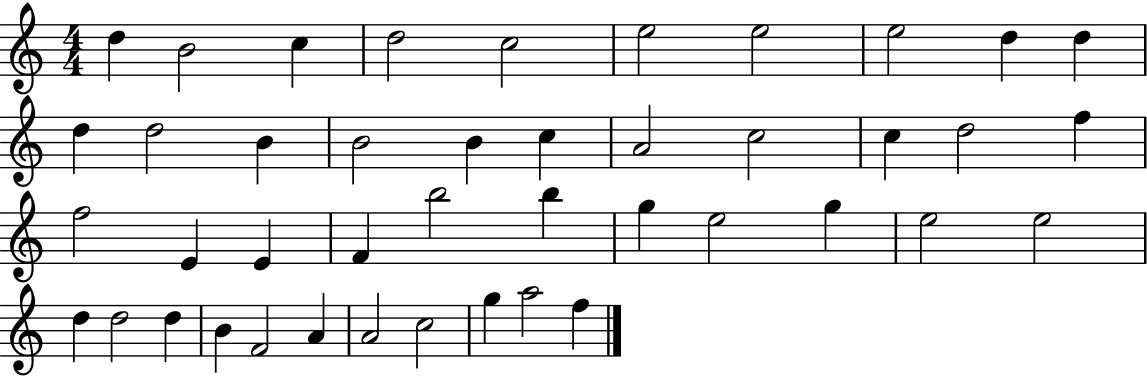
D5/q B4/h C5/q D5/h C5/h E5/h E5/h E5/h D5/q D5/q D5/q D5/h B4/q B4/h B4/q C5/q A4/h C5/h C5/q D5/h F5/q F5/h E4/q E4/q F4/q B5/h B5/q G5/q E5/h G5/q E5/h E5/h D5/q D5/h D5/q B4/q F4/h A4/q A4/h C5/h G5/q A5/h F5/q